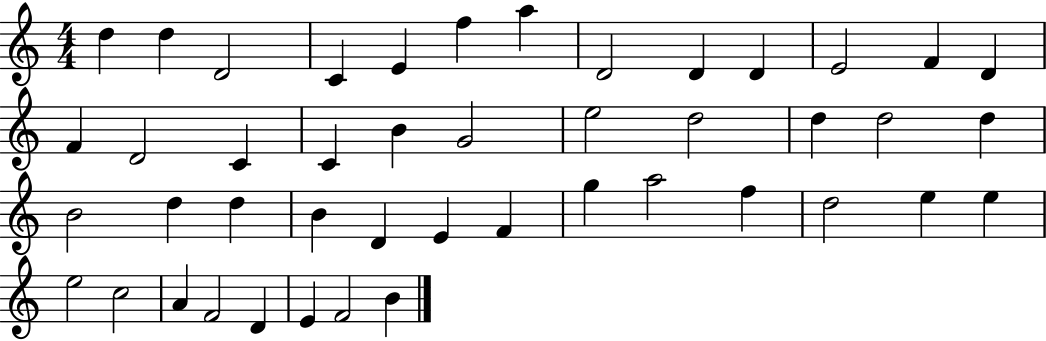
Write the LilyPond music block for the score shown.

{
  \clef treble
  \numericTimeSignature
  \time 4/4
  \key c \major
  d''4 d''4 d'2 | c'4 e'4 f''4 a''4 | d'2 d'4 d'4 | e'2 f'4 d'4 | \break f'4 d'2 c'4 | c'4 b'4 g'2 | e''2 d''2 | d''4 d''2 d''4 | \break b'2 d''4 d''4 | b'4 d'4 e'4 f'4 | g''4 a''2 f''4 | d''2 e''4 e''4 | \break e''2 c''2 | a'4 f'2 d'4 | e'4 f'2 b'4 | \bar "|."
}